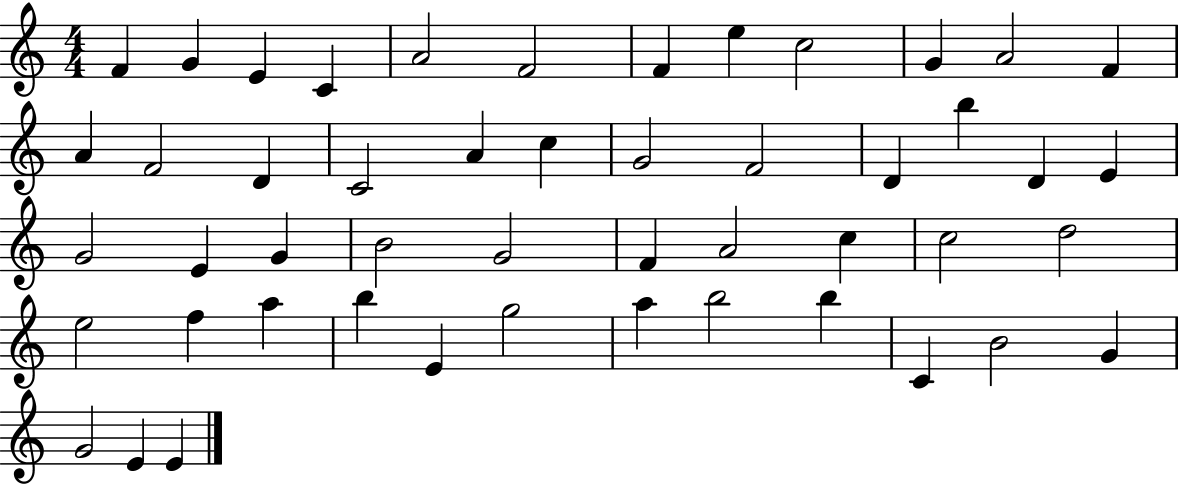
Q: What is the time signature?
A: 4/4